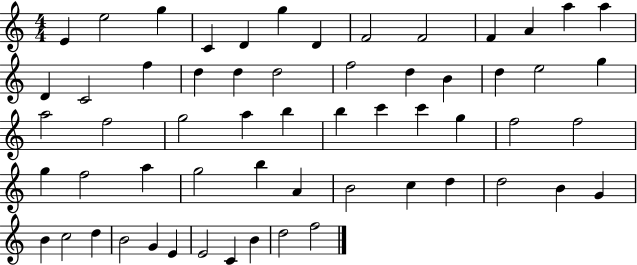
E4/q E5/h G5/q C4/q D4/q G5/q D4/q F4/h F4/h F4/q A4/q A5/q A5/q D4/q C4/h F5/q D5/q D5/q D5/h F5/h D5/q B4/q D5/q E5/h G5/q A5/h F5/h G5/h A5/q B5/q B5/q C6/q C6/q G5/q F5/h F5/h G5/q F5/h A5/q G5/h B5/q A4/q B4/h C5/q D5/q D5/h B4/q G4/q B4/q C5/h D5/q B4/h G4/q E4/q E4/h C4/q B4/q D5/h F5/h